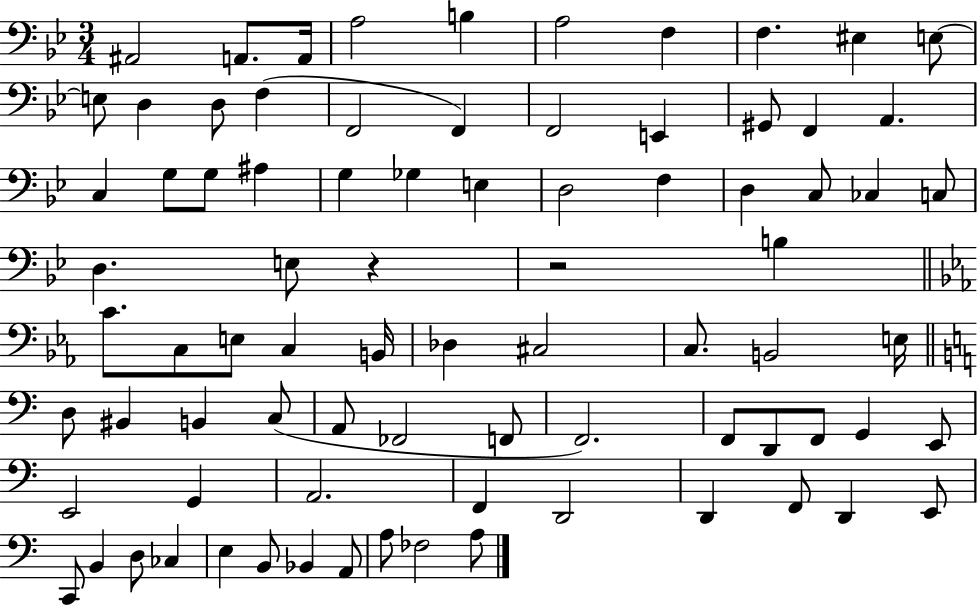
{
  \clef bass
  \numericTimeSignature
  \time 3/4
  \key bes \major
  ais,2 a,8. a,16 | a2 b4 | a2 f4 | f4. eis4 e8~ | \break e8 d4 d8 f4( | f,2 f,4) | f,2 e,4 | gis,8 f,4 a,4. | \break c4 g8 g8 ais4 | g4 ges4 e4 | d2 f4 | d4 c8 ces4 c8 | \break d4. e8 r4 | r2 b4 | \bar "||" \break \key ees \major c'8. c8 e8 c4 b,16 | des4 cis2 | c8. b,2 e16 | \bar "||" \break \key c \major d8 bis,4 b,4 c8( | a,8 fes,2 f,8 | f,2.) | f,8 d,8 f,8 g,4 e,8 | \break e,2 g,4 | a,2. | f,4 d,2 | d,4 f,8 d,4 e,8 | \break c,8 b,4 d8 ces4 | e4 b,8 bes,4 a,8 | a8 fes2 a8 | \bar "|."
}